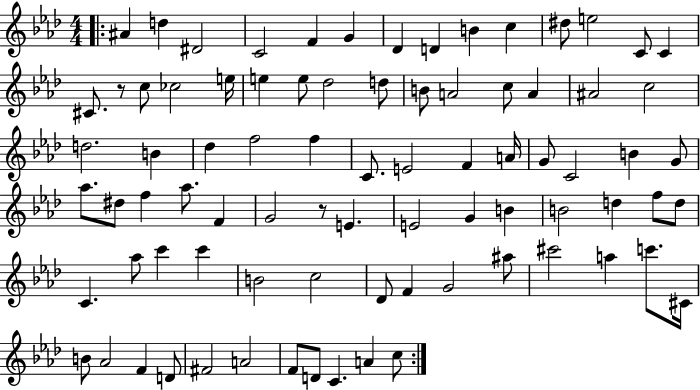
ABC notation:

X:1
T:
M:4/4
L:1/8
K:Ab
|: ^A2 =d2 ^D4 | C4 F2 G2 | D2 =D2 =B2 c2 | ^d =e4 C C2 |
^C3/2 z =c _c4 =e/2 | =e2 =e d4 =d | =B =A4 c =A2 | ^A4 c4 |
=d6 =B2 | d2 f4 f2 | C3/2 =E4 F2 =A/2 | G C4 =B2 G |
a3/2 ^d f2 a3/2 F2 | G4 z =E3 | =E4 G2 =B2 | =B4 =d2 f =d |
C3 a c'2 c'2 | =B4 c4 | D F2 G4 ^a | ^c'4 =a2 =c'3/2 ^C/2 |
=B A4 F2 =D | ^F4 =A4 | F =D C3 =A2 c :|